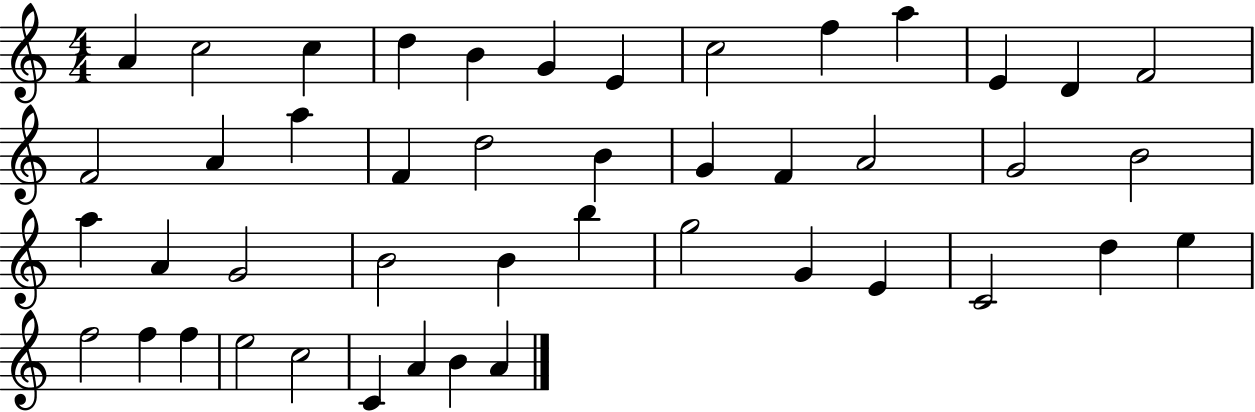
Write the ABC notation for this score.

X:1
T:
M:4/4
L:1/8
K:C
A2 c4 c2 | d2 B2 G2 E2 | c4 f2 a2 | E2 D2 F4 |
F4 A2 a2 | F2 d4 B2 | G2 F2 A4 | G4 B4 |
a2 A2 G4 | B4 B2 b2 | g4 G2 E2 | C4 d2 e2 |
f4 f2 f2 | e4 c4 | C2 A2 B2 A2 |]